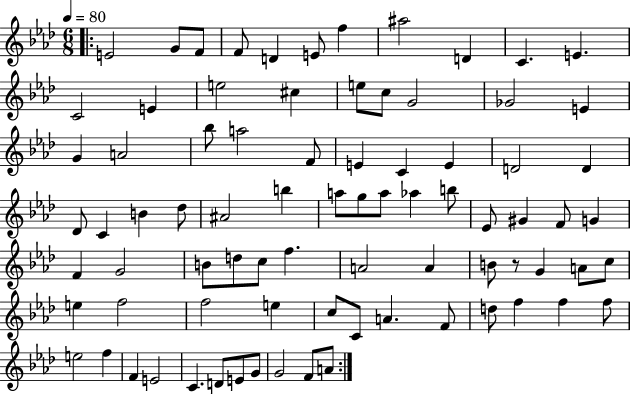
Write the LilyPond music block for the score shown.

{
  \clef treble
  \numericTimeSignature
  \time 6/8
  \key aes \major
  \tempo 4 = 80
  \repeat volta 2 { \bar ".|:" e'2 g'8 f'8 | f'8 d'4 e'8 f''4 | ais''2 d'4 | c'4. e'4. | \break c'2 e'4 | e''2 cis''4 | e''8 c''8 g'2 | ges'2 e'4 | \break g'4 a'2 | bes''8 a''2 f'8 | e'4 c'4 e'4 | d'2 d'4 | \break des'8 c'4 b'4 des''8 | ais'2 b''4 | a''8 g''8 a''8 aes''4 b''8 | ees'8 gis'4 f'8 g'4 | \break f'4 g'2 | b'8 d''8 c''8 f''4. | a'2 a'4 | b'8 r8 g'4 a'8 c''8 | \break e''4 f''2 | f''2 e''4 | c''8 c'8 a'4. f'8 | d''8 f''4 f''4 f''8 | \break e''2 f''4 | f'4 e'2 | c'4. d'8 e'8 g'8 | g'2 f'8 a'8 | \break }
}